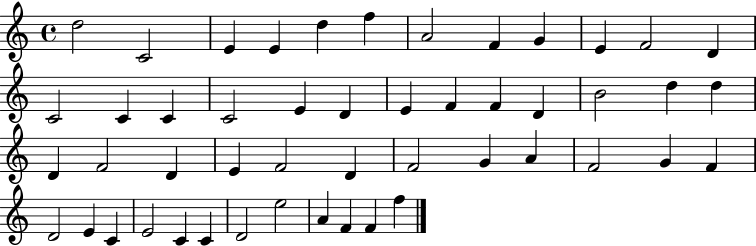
{
  \clef treble
  \time 4/4
  \defaultTimeSignature
  \key c \major
  d''2 c'2 | e'4 e'4 d''4 f''4 | a'2 f'4 g'4 | e'4 f'2 d'4 | \break c'2 c'4 c'4 | c'2 e'4 d'4 | e'4 f'4 f'4 d'4 | b'2 d''4 d''4 | \break d'4 f'2 d'4 | e'4 f'2 d'4 | f'2 g'4 a'4 | f'2 g'4 f'4 | \break d'2 e'4 c'4 | e'2 c'4 c'4 | d'2 e''2 | a'4 f'4 f'4 f''4 | \break \bar "|."
}